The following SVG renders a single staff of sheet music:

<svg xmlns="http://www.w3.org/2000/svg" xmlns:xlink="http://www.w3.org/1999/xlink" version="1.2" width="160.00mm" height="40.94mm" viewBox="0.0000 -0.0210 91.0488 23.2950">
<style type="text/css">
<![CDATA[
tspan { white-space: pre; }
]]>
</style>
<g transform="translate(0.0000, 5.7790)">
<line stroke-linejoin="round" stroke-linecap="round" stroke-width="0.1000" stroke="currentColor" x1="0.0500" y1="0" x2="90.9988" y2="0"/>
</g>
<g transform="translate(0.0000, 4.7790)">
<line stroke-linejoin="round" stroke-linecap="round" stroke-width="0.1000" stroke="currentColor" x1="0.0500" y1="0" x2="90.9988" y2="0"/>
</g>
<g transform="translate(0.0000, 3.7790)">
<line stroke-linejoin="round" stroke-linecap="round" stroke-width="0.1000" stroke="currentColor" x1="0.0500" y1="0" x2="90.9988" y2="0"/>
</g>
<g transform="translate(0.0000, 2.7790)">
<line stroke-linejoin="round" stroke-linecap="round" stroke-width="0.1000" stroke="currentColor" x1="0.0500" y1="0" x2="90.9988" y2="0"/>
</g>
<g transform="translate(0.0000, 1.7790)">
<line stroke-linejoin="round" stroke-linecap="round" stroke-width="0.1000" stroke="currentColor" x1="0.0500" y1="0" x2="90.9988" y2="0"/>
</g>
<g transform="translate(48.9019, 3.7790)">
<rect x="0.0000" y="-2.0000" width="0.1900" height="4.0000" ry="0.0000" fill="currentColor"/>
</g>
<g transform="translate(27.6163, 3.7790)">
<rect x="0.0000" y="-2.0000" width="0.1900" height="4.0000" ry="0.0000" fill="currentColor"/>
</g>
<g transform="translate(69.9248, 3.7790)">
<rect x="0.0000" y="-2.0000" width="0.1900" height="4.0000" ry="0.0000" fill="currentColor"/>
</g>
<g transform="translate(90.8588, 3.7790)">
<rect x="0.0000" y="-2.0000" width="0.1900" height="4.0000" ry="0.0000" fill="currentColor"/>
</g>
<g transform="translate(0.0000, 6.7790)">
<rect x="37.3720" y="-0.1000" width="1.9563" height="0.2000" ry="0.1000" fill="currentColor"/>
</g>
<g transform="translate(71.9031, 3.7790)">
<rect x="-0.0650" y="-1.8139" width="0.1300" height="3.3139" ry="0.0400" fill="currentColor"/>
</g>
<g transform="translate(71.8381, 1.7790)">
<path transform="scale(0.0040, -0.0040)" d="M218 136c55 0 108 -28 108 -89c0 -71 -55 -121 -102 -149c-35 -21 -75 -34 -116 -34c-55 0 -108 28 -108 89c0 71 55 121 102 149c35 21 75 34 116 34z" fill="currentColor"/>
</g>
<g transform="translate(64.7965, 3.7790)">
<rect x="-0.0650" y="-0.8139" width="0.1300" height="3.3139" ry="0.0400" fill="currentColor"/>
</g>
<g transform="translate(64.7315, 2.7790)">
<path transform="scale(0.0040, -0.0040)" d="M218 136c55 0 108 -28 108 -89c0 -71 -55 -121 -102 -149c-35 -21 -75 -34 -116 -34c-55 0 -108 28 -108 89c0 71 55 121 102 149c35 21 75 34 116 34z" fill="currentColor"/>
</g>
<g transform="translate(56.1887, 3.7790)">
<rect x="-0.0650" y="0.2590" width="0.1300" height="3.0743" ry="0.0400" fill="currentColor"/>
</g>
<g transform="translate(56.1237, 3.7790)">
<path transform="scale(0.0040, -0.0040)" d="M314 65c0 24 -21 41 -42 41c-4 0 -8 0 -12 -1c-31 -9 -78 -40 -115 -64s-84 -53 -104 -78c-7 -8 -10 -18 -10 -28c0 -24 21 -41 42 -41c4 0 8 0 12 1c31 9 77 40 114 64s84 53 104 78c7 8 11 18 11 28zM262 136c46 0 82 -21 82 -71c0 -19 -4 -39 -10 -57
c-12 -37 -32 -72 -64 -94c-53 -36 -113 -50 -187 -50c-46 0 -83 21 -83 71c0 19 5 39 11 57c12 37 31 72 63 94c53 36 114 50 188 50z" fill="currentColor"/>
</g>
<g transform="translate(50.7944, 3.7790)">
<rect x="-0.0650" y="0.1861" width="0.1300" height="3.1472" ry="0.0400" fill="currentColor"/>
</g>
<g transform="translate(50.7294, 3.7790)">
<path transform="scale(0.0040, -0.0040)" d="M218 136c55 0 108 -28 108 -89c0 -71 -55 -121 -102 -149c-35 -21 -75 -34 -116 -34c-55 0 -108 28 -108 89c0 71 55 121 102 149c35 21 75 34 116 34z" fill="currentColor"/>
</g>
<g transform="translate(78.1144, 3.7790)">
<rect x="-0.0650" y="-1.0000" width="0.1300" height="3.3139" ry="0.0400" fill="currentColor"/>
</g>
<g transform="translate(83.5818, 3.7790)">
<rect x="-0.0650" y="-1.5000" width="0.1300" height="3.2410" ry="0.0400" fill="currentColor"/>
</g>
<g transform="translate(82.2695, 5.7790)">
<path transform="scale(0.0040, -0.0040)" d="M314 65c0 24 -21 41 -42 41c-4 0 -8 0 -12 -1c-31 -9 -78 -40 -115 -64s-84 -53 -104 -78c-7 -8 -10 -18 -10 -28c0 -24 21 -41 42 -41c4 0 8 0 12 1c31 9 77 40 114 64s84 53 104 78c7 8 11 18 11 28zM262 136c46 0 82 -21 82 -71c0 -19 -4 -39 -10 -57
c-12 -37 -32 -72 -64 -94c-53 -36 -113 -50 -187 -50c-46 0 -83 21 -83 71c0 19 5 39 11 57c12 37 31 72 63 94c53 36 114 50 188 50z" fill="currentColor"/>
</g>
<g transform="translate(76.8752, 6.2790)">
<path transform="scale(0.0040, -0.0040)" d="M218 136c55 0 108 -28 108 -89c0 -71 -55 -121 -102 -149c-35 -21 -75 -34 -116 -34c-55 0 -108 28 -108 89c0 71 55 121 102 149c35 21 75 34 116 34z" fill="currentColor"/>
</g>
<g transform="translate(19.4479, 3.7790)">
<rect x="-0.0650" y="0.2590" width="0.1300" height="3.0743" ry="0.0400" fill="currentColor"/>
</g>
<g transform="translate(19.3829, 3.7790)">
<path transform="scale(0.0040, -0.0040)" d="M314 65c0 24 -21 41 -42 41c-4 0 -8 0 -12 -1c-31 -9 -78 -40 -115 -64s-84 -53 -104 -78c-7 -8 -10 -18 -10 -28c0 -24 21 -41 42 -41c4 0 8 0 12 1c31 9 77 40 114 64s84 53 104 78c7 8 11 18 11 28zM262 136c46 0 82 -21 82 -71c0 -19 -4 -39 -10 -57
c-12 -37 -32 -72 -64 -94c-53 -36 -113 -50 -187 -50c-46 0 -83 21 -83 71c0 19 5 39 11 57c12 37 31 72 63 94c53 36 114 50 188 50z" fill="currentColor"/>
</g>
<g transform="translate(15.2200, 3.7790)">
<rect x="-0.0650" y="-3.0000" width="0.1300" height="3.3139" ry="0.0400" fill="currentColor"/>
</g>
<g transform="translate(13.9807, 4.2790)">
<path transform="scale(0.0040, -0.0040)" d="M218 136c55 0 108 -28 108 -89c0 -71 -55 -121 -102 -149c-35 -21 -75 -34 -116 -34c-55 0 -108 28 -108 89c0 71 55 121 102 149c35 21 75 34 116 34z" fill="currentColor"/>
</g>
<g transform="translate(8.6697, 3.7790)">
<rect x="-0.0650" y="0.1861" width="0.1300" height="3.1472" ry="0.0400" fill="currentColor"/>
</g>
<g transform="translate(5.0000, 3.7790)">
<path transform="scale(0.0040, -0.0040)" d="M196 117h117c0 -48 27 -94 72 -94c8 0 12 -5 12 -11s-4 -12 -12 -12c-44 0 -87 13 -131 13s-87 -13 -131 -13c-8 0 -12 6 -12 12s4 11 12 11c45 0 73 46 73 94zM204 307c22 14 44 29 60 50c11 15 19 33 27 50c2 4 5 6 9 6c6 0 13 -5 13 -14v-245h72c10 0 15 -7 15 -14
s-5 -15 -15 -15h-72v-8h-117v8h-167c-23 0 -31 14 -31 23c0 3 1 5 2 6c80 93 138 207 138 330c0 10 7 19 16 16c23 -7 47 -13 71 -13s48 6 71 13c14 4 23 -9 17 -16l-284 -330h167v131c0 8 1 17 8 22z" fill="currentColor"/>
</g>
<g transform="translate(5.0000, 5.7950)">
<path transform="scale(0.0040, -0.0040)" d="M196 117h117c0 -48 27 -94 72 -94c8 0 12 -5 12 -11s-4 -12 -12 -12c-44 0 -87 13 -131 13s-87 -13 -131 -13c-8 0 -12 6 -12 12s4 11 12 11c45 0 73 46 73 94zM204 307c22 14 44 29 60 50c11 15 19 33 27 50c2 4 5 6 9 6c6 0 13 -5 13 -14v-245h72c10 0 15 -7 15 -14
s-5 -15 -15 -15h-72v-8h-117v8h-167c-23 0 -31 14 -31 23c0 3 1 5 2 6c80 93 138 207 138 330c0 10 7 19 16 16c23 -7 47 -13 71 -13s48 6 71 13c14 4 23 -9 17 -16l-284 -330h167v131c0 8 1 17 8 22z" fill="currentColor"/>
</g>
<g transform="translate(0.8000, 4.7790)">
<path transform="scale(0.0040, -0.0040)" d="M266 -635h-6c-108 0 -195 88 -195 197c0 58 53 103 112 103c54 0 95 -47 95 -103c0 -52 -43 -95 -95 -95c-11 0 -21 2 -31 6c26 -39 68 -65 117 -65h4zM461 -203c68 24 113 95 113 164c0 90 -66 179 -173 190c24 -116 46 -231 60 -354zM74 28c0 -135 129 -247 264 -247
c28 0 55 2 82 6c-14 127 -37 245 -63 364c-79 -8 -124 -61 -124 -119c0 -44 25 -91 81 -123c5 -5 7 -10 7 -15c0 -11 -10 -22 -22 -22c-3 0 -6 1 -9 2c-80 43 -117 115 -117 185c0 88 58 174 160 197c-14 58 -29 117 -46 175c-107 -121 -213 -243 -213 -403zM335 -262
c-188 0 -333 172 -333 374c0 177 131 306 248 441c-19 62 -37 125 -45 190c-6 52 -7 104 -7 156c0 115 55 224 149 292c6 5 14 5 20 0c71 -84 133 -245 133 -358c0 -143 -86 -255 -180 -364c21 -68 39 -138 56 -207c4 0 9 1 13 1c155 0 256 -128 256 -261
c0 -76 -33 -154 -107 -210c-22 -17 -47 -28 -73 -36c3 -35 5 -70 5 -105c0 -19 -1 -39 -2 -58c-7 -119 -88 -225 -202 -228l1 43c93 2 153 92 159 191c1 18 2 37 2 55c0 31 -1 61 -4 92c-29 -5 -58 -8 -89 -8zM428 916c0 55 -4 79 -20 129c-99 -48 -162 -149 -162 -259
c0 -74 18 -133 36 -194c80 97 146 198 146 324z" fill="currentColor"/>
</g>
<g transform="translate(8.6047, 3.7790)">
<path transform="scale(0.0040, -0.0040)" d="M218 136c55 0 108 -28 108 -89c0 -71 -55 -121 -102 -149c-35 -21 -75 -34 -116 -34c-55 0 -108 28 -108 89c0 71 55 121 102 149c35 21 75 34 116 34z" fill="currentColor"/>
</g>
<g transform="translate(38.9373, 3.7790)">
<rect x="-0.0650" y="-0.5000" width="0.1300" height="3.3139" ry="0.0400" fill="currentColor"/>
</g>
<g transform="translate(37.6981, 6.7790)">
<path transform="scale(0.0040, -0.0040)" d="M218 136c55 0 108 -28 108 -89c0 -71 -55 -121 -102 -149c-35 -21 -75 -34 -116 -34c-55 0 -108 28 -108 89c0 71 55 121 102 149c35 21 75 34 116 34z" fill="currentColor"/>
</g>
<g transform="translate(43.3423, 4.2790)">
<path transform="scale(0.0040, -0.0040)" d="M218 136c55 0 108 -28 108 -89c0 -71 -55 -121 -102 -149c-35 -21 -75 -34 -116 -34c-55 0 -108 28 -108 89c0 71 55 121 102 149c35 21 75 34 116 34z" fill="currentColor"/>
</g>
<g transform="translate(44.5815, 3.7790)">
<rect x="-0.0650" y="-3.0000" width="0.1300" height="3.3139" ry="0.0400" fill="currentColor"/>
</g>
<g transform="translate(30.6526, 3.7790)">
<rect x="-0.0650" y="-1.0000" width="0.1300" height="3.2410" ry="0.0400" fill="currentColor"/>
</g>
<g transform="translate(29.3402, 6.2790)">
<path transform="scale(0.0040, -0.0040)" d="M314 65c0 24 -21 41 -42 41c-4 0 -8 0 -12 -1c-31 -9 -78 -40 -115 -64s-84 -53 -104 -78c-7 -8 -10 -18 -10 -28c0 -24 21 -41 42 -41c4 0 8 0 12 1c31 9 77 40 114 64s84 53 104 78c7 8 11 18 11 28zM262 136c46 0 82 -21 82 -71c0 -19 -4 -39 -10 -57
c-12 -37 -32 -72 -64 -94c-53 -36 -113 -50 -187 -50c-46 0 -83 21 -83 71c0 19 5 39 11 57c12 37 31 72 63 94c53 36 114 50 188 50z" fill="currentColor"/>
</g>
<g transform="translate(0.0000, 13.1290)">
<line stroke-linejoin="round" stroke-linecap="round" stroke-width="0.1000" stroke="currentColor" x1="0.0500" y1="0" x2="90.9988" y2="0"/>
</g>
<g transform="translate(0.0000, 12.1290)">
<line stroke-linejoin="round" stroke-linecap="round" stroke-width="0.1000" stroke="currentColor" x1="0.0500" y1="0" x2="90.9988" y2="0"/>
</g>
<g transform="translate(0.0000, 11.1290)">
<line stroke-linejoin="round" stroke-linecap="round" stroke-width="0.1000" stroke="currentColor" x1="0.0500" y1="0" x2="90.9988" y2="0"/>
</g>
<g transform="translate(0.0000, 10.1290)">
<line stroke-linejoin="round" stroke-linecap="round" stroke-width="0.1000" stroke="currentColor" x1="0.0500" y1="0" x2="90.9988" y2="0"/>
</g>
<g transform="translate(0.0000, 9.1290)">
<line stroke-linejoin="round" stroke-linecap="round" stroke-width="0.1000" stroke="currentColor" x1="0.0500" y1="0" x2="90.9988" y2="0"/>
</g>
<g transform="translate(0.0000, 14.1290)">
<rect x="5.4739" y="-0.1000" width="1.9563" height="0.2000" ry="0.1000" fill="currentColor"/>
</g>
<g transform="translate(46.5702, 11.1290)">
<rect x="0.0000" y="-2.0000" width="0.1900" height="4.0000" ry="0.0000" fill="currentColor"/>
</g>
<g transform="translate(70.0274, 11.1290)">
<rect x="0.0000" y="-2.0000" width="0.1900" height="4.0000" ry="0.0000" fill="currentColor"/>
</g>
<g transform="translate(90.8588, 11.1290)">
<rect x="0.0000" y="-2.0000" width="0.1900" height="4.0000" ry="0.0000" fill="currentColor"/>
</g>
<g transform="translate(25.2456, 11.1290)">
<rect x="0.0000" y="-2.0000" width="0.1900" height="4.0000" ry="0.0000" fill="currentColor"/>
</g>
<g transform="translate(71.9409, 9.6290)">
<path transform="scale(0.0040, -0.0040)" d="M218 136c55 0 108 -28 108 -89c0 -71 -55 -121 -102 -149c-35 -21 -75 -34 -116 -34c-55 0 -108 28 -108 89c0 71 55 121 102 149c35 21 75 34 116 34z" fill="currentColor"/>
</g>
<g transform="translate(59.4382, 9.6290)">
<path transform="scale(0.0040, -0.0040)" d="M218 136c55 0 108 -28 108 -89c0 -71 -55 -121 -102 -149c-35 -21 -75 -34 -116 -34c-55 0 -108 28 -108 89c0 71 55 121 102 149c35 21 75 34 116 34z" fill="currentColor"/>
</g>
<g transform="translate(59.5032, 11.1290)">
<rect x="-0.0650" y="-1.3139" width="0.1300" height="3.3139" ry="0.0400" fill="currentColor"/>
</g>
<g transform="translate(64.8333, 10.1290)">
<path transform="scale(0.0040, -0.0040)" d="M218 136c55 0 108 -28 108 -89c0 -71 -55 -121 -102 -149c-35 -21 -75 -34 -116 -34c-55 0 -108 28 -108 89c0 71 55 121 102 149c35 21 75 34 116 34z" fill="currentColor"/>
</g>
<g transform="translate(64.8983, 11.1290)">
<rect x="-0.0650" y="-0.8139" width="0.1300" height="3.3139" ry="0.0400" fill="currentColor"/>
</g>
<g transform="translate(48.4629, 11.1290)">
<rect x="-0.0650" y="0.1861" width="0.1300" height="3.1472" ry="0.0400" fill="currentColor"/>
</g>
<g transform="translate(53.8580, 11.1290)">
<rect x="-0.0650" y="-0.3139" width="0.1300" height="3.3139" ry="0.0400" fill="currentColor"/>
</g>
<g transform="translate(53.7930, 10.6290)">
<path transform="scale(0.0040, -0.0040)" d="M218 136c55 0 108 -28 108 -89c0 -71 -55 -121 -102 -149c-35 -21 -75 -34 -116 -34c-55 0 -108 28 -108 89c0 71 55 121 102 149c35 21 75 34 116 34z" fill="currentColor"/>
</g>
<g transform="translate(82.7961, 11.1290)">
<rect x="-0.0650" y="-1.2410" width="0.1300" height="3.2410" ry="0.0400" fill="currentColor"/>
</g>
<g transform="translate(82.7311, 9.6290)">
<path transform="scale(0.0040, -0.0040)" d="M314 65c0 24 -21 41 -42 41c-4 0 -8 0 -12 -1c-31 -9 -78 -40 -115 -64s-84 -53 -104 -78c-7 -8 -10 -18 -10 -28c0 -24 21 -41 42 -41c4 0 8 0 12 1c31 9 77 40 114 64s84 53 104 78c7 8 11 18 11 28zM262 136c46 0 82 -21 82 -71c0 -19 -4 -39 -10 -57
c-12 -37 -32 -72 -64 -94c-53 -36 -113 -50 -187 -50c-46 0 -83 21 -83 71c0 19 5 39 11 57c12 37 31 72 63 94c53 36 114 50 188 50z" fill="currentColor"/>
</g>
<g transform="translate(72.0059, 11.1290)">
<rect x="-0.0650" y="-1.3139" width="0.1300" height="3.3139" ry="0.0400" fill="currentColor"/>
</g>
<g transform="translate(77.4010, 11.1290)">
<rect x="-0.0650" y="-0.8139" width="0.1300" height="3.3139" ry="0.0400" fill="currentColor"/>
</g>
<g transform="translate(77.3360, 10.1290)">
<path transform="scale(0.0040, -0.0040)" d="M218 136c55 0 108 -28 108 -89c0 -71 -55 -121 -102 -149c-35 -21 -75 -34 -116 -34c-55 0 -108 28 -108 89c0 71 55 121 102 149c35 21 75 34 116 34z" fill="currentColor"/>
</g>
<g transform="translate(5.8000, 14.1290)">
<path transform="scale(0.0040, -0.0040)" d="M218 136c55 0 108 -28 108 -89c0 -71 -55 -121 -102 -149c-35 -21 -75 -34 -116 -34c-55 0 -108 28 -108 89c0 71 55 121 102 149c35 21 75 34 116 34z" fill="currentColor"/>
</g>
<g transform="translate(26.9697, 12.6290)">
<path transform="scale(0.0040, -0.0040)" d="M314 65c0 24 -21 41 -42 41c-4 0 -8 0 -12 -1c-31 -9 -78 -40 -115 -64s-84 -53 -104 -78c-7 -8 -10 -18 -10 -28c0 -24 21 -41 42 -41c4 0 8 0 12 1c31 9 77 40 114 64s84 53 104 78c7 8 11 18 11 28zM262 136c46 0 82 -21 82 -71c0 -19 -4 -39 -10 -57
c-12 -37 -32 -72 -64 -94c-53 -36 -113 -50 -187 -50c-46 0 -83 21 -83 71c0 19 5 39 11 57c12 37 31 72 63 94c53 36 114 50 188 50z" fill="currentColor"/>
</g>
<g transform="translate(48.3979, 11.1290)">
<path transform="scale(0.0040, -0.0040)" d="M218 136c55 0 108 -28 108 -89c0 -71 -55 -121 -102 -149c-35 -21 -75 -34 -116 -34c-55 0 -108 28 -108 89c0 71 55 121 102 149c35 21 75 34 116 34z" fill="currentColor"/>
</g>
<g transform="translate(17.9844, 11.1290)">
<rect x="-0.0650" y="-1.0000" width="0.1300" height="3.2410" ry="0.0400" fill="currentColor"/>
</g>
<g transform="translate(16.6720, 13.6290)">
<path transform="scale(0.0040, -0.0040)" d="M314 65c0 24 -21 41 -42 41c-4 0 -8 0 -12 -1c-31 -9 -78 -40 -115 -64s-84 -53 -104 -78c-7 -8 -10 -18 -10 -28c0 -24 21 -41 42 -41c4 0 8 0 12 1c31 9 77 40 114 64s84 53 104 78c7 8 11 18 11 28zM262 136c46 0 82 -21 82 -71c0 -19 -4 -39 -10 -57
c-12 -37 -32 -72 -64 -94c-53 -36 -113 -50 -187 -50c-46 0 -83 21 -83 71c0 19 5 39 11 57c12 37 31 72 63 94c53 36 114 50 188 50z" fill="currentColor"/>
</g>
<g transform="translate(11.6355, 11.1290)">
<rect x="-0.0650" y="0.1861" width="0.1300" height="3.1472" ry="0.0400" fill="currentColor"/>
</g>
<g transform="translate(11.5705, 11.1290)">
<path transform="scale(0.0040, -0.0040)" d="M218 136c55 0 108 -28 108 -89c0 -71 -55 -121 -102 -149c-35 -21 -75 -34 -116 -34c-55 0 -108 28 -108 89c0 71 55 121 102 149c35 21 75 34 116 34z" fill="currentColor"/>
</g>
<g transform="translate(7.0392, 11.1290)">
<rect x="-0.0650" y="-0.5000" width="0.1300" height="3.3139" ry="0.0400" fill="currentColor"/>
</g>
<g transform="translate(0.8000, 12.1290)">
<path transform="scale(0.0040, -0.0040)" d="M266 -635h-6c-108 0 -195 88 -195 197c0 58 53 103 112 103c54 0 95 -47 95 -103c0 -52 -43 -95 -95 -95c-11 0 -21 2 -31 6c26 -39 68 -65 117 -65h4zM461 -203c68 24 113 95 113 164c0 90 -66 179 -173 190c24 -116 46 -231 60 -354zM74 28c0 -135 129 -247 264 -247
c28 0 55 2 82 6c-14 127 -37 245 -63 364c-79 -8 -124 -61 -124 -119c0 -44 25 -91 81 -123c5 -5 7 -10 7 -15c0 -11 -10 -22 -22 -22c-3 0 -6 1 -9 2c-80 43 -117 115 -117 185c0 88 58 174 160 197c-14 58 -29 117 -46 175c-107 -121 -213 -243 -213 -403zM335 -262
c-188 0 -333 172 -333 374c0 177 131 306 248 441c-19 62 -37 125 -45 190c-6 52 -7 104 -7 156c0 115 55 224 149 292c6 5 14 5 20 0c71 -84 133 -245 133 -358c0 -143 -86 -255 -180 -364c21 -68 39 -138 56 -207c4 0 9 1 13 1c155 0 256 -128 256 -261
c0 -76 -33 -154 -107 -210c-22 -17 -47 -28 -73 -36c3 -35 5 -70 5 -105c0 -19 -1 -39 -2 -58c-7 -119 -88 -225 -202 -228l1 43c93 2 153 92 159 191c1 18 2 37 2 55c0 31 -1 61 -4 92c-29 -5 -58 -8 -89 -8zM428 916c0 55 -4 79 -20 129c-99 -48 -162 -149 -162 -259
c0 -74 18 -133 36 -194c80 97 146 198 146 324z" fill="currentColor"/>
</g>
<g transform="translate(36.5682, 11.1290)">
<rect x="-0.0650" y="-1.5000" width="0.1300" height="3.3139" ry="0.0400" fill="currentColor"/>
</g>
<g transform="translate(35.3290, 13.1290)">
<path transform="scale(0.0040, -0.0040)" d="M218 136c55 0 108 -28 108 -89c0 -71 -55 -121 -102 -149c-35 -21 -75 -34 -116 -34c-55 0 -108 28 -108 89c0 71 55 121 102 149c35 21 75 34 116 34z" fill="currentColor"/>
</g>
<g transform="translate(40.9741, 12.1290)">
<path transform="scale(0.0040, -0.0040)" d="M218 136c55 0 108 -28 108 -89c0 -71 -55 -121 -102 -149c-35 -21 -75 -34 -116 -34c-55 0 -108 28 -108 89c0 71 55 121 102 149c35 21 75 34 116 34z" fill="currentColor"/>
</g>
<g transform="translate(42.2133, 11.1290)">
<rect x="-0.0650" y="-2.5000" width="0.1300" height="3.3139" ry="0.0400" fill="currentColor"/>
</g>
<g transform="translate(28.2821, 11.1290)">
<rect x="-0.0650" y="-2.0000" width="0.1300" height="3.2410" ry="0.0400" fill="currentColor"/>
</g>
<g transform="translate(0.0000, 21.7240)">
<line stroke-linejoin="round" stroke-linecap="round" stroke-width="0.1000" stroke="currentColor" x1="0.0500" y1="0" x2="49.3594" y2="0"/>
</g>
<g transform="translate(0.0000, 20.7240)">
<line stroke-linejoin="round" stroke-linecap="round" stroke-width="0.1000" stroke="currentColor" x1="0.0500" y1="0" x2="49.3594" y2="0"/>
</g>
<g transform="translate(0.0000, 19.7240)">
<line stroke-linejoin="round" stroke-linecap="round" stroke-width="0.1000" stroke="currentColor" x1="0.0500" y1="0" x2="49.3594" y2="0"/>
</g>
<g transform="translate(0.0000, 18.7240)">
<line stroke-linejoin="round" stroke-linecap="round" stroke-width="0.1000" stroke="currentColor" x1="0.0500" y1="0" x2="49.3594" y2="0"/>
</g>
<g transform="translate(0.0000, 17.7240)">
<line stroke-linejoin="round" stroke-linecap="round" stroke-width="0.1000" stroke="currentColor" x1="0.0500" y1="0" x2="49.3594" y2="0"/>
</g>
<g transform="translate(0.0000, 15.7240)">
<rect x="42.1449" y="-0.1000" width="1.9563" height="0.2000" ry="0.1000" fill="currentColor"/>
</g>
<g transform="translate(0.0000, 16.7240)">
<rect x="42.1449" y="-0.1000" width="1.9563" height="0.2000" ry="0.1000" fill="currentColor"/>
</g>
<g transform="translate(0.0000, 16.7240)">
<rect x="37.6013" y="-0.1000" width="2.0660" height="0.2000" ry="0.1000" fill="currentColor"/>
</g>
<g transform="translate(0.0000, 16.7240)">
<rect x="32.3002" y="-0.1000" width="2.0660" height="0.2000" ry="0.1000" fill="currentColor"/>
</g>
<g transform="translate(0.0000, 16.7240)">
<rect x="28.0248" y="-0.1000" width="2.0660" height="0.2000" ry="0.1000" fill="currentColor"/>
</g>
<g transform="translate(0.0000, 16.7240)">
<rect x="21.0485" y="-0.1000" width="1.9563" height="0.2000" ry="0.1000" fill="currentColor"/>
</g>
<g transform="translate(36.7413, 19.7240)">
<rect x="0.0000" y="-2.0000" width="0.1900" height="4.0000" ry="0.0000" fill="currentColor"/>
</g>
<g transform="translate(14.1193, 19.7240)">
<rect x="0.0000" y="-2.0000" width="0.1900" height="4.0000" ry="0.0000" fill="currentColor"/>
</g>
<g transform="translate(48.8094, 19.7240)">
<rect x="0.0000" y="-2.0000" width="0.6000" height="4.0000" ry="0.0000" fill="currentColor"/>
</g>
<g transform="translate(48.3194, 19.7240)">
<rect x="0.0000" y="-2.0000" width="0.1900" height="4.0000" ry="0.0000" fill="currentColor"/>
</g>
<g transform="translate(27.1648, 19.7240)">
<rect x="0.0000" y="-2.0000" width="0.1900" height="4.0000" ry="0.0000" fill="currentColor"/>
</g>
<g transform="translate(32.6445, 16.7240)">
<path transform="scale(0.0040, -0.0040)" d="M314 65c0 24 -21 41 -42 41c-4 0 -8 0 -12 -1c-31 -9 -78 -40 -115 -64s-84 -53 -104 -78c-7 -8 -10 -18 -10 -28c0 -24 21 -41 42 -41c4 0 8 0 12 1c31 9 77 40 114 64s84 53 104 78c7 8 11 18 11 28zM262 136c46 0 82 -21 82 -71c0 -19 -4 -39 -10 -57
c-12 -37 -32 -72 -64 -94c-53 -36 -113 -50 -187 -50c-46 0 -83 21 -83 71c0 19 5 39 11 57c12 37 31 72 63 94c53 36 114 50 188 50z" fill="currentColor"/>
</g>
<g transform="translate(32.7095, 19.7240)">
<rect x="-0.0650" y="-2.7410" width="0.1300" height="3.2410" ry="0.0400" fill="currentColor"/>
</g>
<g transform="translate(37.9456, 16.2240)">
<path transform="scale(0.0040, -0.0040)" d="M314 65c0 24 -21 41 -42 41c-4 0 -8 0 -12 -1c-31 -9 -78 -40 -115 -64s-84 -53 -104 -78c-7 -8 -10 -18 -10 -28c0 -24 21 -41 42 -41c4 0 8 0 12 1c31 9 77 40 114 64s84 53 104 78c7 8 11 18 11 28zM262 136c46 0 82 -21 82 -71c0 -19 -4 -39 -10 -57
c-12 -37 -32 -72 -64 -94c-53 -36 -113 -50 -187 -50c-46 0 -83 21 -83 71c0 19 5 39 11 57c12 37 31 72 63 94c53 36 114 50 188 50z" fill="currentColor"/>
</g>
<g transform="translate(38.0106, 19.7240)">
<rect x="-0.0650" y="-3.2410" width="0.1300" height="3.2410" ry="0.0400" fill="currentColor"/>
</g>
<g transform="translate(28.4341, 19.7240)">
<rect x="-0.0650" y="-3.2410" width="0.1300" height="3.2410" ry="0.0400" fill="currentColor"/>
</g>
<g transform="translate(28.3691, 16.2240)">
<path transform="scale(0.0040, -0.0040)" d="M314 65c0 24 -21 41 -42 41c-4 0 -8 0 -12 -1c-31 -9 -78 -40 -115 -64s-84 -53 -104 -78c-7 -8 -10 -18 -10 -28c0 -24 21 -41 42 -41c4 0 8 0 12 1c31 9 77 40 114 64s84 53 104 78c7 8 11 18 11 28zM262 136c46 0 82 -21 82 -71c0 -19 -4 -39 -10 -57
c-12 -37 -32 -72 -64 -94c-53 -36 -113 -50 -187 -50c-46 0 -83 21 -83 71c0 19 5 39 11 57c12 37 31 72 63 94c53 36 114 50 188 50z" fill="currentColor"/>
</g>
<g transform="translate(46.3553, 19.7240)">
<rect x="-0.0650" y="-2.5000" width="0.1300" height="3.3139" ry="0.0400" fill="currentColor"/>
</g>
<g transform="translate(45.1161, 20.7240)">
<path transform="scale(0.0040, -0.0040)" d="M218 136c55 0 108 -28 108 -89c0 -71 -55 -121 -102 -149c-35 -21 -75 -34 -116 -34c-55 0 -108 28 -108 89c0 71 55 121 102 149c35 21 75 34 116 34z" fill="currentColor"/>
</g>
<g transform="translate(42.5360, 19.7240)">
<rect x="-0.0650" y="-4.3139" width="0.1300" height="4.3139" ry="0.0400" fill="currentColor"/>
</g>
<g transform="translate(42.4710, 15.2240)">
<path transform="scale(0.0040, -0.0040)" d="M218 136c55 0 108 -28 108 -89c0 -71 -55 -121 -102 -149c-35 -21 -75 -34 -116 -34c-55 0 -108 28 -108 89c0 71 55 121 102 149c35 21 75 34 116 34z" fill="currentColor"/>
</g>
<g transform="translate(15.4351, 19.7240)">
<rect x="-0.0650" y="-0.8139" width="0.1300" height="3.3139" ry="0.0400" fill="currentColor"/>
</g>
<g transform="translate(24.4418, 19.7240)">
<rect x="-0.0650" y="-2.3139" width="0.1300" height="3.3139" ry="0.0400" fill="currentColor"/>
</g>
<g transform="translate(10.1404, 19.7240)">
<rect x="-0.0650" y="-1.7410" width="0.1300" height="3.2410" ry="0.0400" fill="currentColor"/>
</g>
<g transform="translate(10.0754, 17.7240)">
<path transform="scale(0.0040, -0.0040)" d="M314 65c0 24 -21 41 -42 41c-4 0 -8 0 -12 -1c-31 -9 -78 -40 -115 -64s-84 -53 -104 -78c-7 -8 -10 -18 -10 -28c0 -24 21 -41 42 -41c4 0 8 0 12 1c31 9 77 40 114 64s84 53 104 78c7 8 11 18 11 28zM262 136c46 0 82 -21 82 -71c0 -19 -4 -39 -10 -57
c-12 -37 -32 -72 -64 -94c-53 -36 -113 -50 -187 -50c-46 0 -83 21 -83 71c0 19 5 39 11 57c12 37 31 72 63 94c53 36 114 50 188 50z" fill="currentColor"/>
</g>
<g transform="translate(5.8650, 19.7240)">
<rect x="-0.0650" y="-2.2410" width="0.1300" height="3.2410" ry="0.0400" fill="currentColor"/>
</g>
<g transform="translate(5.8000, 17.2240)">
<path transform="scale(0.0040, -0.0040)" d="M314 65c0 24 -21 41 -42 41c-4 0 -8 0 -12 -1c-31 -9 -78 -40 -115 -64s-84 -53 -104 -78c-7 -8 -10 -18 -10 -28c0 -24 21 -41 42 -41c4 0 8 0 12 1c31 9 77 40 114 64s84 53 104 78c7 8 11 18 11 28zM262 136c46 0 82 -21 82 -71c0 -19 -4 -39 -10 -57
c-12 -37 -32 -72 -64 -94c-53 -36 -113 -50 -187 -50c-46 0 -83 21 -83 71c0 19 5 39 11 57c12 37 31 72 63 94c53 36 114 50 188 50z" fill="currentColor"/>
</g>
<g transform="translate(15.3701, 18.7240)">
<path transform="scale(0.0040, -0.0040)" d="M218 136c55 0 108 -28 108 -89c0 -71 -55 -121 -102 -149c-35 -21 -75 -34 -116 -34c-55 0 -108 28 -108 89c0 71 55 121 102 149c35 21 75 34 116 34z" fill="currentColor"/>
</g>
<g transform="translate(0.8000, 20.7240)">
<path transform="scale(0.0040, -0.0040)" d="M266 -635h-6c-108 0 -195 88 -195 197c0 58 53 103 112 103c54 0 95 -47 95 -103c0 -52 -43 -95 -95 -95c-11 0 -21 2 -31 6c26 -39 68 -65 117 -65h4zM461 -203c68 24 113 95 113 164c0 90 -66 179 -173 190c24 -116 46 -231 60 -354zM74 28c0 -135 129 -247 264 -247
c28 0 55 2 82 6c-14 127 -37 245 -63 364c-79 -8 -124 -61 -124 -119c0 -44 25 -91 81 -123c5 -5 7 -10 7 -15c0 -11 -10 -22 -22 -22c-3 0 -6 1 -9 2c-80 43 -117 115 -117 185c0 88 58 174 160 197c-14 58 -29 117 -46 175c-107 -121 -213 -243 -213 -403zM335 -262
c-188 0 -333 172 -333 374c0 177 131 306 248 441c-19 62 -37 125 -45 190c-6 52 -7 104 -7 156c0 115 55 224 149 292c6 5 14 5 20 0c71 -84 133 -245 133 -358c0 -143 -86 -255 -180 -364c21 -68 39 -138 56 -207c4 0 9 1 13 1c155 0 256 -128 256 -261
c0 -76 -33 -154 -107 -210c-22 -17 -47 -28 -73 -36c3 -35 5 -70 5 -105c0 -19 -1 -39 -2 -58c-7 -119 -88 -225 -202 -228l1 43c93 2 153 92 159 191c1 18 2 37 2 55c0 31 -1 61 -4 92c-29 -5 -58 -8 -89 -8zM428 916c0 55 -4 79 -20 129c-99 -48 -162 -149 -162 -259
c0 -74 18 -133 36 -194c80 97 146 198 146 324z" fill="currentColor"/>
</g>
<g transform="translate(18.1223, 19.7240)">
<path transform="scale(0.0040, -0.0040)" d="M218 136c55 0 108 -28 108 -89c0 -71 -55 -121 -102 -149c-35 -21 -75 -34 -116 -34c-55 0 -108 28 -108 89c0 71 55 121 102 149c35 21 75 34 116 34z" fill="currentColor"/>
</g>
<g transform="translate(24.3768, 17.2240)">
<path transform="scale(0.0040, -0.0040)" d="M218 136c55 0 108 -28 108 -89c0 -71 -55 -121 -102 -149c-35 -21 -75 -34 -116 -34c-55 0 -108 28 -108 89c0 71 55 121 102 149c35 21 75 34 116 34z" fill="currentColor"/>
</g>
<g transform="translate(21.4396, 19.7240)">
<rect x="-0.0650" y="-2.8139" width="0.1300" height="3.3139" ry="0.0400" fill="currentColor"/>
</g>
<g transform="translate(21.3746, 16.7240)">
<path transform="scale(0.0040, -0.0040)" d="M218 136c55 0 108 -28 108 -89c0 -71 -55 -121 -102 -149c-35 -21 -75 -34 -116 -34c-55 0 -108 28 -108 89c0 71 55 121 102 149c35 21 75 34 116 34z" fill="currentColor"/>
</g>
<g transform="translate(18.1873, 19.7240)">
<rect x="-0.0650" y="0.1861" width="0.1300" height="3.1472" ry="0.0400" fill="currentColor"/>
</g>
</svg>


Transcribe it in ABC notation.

X:1
T:
M:4/4
L:1/8
K:C
B2 A2 B4 | D4 C2 A2 | B2 B4 d2 | f2 D2 E4 |
C2 B2 D4 | F4 E2 G2 | B2 c2 e2 d2 | e2 d2 e4 |
g4 f4 | d2 B2 a2 g2 | b4 a4 | b4 d'2 G2 |]